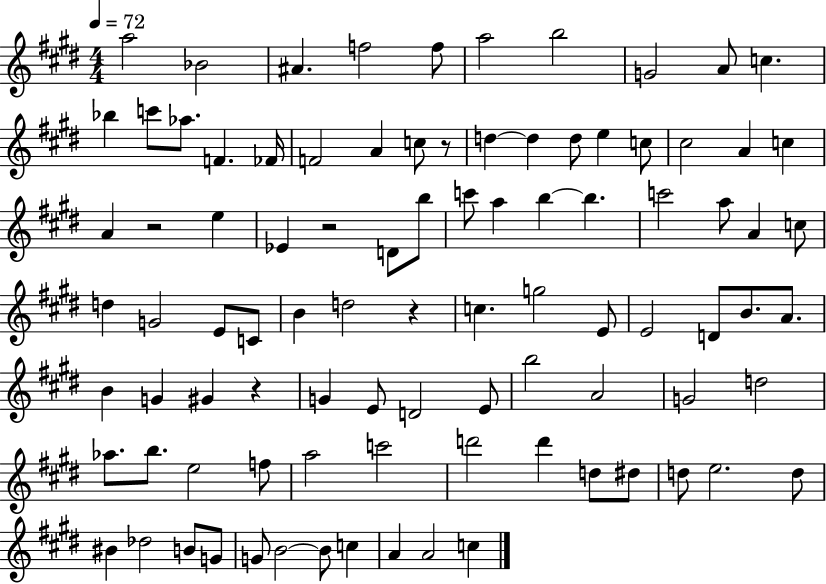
X:1
T:
M:4/4
L:1/8
Q:1/4=72
K:E
a4 _B4 | ^A3 =f4 =f | a4 b4 | =G4 A =c3 |
_b2 =c' _a3/2 =F3 _F/2 | =F4 A2 =c z | =d2- =d2 =d e2 =c | c4 A2 =c2 |
A2 z4 e2 | _E2 z4 =D b | =c' a2 b2- b3 | =c'4 a A2 =c |
=d2 =G4 E =C | B2 =d4 z2 | =c3 =g4 E | E4 =D B3/2 A3/2 |
B2 =G2 ^G2 z2 | =G2 E =D4 E | b4 A4 | =G4 =d4 |
_a3/2 b3/2 e4 =f | a4 =c'4 | =d'4 =d'2 =d ^d | =d e6 =d |
^B2 _d4 =B =G | =G B4- B =c2 | A2 A4 =c2 |]